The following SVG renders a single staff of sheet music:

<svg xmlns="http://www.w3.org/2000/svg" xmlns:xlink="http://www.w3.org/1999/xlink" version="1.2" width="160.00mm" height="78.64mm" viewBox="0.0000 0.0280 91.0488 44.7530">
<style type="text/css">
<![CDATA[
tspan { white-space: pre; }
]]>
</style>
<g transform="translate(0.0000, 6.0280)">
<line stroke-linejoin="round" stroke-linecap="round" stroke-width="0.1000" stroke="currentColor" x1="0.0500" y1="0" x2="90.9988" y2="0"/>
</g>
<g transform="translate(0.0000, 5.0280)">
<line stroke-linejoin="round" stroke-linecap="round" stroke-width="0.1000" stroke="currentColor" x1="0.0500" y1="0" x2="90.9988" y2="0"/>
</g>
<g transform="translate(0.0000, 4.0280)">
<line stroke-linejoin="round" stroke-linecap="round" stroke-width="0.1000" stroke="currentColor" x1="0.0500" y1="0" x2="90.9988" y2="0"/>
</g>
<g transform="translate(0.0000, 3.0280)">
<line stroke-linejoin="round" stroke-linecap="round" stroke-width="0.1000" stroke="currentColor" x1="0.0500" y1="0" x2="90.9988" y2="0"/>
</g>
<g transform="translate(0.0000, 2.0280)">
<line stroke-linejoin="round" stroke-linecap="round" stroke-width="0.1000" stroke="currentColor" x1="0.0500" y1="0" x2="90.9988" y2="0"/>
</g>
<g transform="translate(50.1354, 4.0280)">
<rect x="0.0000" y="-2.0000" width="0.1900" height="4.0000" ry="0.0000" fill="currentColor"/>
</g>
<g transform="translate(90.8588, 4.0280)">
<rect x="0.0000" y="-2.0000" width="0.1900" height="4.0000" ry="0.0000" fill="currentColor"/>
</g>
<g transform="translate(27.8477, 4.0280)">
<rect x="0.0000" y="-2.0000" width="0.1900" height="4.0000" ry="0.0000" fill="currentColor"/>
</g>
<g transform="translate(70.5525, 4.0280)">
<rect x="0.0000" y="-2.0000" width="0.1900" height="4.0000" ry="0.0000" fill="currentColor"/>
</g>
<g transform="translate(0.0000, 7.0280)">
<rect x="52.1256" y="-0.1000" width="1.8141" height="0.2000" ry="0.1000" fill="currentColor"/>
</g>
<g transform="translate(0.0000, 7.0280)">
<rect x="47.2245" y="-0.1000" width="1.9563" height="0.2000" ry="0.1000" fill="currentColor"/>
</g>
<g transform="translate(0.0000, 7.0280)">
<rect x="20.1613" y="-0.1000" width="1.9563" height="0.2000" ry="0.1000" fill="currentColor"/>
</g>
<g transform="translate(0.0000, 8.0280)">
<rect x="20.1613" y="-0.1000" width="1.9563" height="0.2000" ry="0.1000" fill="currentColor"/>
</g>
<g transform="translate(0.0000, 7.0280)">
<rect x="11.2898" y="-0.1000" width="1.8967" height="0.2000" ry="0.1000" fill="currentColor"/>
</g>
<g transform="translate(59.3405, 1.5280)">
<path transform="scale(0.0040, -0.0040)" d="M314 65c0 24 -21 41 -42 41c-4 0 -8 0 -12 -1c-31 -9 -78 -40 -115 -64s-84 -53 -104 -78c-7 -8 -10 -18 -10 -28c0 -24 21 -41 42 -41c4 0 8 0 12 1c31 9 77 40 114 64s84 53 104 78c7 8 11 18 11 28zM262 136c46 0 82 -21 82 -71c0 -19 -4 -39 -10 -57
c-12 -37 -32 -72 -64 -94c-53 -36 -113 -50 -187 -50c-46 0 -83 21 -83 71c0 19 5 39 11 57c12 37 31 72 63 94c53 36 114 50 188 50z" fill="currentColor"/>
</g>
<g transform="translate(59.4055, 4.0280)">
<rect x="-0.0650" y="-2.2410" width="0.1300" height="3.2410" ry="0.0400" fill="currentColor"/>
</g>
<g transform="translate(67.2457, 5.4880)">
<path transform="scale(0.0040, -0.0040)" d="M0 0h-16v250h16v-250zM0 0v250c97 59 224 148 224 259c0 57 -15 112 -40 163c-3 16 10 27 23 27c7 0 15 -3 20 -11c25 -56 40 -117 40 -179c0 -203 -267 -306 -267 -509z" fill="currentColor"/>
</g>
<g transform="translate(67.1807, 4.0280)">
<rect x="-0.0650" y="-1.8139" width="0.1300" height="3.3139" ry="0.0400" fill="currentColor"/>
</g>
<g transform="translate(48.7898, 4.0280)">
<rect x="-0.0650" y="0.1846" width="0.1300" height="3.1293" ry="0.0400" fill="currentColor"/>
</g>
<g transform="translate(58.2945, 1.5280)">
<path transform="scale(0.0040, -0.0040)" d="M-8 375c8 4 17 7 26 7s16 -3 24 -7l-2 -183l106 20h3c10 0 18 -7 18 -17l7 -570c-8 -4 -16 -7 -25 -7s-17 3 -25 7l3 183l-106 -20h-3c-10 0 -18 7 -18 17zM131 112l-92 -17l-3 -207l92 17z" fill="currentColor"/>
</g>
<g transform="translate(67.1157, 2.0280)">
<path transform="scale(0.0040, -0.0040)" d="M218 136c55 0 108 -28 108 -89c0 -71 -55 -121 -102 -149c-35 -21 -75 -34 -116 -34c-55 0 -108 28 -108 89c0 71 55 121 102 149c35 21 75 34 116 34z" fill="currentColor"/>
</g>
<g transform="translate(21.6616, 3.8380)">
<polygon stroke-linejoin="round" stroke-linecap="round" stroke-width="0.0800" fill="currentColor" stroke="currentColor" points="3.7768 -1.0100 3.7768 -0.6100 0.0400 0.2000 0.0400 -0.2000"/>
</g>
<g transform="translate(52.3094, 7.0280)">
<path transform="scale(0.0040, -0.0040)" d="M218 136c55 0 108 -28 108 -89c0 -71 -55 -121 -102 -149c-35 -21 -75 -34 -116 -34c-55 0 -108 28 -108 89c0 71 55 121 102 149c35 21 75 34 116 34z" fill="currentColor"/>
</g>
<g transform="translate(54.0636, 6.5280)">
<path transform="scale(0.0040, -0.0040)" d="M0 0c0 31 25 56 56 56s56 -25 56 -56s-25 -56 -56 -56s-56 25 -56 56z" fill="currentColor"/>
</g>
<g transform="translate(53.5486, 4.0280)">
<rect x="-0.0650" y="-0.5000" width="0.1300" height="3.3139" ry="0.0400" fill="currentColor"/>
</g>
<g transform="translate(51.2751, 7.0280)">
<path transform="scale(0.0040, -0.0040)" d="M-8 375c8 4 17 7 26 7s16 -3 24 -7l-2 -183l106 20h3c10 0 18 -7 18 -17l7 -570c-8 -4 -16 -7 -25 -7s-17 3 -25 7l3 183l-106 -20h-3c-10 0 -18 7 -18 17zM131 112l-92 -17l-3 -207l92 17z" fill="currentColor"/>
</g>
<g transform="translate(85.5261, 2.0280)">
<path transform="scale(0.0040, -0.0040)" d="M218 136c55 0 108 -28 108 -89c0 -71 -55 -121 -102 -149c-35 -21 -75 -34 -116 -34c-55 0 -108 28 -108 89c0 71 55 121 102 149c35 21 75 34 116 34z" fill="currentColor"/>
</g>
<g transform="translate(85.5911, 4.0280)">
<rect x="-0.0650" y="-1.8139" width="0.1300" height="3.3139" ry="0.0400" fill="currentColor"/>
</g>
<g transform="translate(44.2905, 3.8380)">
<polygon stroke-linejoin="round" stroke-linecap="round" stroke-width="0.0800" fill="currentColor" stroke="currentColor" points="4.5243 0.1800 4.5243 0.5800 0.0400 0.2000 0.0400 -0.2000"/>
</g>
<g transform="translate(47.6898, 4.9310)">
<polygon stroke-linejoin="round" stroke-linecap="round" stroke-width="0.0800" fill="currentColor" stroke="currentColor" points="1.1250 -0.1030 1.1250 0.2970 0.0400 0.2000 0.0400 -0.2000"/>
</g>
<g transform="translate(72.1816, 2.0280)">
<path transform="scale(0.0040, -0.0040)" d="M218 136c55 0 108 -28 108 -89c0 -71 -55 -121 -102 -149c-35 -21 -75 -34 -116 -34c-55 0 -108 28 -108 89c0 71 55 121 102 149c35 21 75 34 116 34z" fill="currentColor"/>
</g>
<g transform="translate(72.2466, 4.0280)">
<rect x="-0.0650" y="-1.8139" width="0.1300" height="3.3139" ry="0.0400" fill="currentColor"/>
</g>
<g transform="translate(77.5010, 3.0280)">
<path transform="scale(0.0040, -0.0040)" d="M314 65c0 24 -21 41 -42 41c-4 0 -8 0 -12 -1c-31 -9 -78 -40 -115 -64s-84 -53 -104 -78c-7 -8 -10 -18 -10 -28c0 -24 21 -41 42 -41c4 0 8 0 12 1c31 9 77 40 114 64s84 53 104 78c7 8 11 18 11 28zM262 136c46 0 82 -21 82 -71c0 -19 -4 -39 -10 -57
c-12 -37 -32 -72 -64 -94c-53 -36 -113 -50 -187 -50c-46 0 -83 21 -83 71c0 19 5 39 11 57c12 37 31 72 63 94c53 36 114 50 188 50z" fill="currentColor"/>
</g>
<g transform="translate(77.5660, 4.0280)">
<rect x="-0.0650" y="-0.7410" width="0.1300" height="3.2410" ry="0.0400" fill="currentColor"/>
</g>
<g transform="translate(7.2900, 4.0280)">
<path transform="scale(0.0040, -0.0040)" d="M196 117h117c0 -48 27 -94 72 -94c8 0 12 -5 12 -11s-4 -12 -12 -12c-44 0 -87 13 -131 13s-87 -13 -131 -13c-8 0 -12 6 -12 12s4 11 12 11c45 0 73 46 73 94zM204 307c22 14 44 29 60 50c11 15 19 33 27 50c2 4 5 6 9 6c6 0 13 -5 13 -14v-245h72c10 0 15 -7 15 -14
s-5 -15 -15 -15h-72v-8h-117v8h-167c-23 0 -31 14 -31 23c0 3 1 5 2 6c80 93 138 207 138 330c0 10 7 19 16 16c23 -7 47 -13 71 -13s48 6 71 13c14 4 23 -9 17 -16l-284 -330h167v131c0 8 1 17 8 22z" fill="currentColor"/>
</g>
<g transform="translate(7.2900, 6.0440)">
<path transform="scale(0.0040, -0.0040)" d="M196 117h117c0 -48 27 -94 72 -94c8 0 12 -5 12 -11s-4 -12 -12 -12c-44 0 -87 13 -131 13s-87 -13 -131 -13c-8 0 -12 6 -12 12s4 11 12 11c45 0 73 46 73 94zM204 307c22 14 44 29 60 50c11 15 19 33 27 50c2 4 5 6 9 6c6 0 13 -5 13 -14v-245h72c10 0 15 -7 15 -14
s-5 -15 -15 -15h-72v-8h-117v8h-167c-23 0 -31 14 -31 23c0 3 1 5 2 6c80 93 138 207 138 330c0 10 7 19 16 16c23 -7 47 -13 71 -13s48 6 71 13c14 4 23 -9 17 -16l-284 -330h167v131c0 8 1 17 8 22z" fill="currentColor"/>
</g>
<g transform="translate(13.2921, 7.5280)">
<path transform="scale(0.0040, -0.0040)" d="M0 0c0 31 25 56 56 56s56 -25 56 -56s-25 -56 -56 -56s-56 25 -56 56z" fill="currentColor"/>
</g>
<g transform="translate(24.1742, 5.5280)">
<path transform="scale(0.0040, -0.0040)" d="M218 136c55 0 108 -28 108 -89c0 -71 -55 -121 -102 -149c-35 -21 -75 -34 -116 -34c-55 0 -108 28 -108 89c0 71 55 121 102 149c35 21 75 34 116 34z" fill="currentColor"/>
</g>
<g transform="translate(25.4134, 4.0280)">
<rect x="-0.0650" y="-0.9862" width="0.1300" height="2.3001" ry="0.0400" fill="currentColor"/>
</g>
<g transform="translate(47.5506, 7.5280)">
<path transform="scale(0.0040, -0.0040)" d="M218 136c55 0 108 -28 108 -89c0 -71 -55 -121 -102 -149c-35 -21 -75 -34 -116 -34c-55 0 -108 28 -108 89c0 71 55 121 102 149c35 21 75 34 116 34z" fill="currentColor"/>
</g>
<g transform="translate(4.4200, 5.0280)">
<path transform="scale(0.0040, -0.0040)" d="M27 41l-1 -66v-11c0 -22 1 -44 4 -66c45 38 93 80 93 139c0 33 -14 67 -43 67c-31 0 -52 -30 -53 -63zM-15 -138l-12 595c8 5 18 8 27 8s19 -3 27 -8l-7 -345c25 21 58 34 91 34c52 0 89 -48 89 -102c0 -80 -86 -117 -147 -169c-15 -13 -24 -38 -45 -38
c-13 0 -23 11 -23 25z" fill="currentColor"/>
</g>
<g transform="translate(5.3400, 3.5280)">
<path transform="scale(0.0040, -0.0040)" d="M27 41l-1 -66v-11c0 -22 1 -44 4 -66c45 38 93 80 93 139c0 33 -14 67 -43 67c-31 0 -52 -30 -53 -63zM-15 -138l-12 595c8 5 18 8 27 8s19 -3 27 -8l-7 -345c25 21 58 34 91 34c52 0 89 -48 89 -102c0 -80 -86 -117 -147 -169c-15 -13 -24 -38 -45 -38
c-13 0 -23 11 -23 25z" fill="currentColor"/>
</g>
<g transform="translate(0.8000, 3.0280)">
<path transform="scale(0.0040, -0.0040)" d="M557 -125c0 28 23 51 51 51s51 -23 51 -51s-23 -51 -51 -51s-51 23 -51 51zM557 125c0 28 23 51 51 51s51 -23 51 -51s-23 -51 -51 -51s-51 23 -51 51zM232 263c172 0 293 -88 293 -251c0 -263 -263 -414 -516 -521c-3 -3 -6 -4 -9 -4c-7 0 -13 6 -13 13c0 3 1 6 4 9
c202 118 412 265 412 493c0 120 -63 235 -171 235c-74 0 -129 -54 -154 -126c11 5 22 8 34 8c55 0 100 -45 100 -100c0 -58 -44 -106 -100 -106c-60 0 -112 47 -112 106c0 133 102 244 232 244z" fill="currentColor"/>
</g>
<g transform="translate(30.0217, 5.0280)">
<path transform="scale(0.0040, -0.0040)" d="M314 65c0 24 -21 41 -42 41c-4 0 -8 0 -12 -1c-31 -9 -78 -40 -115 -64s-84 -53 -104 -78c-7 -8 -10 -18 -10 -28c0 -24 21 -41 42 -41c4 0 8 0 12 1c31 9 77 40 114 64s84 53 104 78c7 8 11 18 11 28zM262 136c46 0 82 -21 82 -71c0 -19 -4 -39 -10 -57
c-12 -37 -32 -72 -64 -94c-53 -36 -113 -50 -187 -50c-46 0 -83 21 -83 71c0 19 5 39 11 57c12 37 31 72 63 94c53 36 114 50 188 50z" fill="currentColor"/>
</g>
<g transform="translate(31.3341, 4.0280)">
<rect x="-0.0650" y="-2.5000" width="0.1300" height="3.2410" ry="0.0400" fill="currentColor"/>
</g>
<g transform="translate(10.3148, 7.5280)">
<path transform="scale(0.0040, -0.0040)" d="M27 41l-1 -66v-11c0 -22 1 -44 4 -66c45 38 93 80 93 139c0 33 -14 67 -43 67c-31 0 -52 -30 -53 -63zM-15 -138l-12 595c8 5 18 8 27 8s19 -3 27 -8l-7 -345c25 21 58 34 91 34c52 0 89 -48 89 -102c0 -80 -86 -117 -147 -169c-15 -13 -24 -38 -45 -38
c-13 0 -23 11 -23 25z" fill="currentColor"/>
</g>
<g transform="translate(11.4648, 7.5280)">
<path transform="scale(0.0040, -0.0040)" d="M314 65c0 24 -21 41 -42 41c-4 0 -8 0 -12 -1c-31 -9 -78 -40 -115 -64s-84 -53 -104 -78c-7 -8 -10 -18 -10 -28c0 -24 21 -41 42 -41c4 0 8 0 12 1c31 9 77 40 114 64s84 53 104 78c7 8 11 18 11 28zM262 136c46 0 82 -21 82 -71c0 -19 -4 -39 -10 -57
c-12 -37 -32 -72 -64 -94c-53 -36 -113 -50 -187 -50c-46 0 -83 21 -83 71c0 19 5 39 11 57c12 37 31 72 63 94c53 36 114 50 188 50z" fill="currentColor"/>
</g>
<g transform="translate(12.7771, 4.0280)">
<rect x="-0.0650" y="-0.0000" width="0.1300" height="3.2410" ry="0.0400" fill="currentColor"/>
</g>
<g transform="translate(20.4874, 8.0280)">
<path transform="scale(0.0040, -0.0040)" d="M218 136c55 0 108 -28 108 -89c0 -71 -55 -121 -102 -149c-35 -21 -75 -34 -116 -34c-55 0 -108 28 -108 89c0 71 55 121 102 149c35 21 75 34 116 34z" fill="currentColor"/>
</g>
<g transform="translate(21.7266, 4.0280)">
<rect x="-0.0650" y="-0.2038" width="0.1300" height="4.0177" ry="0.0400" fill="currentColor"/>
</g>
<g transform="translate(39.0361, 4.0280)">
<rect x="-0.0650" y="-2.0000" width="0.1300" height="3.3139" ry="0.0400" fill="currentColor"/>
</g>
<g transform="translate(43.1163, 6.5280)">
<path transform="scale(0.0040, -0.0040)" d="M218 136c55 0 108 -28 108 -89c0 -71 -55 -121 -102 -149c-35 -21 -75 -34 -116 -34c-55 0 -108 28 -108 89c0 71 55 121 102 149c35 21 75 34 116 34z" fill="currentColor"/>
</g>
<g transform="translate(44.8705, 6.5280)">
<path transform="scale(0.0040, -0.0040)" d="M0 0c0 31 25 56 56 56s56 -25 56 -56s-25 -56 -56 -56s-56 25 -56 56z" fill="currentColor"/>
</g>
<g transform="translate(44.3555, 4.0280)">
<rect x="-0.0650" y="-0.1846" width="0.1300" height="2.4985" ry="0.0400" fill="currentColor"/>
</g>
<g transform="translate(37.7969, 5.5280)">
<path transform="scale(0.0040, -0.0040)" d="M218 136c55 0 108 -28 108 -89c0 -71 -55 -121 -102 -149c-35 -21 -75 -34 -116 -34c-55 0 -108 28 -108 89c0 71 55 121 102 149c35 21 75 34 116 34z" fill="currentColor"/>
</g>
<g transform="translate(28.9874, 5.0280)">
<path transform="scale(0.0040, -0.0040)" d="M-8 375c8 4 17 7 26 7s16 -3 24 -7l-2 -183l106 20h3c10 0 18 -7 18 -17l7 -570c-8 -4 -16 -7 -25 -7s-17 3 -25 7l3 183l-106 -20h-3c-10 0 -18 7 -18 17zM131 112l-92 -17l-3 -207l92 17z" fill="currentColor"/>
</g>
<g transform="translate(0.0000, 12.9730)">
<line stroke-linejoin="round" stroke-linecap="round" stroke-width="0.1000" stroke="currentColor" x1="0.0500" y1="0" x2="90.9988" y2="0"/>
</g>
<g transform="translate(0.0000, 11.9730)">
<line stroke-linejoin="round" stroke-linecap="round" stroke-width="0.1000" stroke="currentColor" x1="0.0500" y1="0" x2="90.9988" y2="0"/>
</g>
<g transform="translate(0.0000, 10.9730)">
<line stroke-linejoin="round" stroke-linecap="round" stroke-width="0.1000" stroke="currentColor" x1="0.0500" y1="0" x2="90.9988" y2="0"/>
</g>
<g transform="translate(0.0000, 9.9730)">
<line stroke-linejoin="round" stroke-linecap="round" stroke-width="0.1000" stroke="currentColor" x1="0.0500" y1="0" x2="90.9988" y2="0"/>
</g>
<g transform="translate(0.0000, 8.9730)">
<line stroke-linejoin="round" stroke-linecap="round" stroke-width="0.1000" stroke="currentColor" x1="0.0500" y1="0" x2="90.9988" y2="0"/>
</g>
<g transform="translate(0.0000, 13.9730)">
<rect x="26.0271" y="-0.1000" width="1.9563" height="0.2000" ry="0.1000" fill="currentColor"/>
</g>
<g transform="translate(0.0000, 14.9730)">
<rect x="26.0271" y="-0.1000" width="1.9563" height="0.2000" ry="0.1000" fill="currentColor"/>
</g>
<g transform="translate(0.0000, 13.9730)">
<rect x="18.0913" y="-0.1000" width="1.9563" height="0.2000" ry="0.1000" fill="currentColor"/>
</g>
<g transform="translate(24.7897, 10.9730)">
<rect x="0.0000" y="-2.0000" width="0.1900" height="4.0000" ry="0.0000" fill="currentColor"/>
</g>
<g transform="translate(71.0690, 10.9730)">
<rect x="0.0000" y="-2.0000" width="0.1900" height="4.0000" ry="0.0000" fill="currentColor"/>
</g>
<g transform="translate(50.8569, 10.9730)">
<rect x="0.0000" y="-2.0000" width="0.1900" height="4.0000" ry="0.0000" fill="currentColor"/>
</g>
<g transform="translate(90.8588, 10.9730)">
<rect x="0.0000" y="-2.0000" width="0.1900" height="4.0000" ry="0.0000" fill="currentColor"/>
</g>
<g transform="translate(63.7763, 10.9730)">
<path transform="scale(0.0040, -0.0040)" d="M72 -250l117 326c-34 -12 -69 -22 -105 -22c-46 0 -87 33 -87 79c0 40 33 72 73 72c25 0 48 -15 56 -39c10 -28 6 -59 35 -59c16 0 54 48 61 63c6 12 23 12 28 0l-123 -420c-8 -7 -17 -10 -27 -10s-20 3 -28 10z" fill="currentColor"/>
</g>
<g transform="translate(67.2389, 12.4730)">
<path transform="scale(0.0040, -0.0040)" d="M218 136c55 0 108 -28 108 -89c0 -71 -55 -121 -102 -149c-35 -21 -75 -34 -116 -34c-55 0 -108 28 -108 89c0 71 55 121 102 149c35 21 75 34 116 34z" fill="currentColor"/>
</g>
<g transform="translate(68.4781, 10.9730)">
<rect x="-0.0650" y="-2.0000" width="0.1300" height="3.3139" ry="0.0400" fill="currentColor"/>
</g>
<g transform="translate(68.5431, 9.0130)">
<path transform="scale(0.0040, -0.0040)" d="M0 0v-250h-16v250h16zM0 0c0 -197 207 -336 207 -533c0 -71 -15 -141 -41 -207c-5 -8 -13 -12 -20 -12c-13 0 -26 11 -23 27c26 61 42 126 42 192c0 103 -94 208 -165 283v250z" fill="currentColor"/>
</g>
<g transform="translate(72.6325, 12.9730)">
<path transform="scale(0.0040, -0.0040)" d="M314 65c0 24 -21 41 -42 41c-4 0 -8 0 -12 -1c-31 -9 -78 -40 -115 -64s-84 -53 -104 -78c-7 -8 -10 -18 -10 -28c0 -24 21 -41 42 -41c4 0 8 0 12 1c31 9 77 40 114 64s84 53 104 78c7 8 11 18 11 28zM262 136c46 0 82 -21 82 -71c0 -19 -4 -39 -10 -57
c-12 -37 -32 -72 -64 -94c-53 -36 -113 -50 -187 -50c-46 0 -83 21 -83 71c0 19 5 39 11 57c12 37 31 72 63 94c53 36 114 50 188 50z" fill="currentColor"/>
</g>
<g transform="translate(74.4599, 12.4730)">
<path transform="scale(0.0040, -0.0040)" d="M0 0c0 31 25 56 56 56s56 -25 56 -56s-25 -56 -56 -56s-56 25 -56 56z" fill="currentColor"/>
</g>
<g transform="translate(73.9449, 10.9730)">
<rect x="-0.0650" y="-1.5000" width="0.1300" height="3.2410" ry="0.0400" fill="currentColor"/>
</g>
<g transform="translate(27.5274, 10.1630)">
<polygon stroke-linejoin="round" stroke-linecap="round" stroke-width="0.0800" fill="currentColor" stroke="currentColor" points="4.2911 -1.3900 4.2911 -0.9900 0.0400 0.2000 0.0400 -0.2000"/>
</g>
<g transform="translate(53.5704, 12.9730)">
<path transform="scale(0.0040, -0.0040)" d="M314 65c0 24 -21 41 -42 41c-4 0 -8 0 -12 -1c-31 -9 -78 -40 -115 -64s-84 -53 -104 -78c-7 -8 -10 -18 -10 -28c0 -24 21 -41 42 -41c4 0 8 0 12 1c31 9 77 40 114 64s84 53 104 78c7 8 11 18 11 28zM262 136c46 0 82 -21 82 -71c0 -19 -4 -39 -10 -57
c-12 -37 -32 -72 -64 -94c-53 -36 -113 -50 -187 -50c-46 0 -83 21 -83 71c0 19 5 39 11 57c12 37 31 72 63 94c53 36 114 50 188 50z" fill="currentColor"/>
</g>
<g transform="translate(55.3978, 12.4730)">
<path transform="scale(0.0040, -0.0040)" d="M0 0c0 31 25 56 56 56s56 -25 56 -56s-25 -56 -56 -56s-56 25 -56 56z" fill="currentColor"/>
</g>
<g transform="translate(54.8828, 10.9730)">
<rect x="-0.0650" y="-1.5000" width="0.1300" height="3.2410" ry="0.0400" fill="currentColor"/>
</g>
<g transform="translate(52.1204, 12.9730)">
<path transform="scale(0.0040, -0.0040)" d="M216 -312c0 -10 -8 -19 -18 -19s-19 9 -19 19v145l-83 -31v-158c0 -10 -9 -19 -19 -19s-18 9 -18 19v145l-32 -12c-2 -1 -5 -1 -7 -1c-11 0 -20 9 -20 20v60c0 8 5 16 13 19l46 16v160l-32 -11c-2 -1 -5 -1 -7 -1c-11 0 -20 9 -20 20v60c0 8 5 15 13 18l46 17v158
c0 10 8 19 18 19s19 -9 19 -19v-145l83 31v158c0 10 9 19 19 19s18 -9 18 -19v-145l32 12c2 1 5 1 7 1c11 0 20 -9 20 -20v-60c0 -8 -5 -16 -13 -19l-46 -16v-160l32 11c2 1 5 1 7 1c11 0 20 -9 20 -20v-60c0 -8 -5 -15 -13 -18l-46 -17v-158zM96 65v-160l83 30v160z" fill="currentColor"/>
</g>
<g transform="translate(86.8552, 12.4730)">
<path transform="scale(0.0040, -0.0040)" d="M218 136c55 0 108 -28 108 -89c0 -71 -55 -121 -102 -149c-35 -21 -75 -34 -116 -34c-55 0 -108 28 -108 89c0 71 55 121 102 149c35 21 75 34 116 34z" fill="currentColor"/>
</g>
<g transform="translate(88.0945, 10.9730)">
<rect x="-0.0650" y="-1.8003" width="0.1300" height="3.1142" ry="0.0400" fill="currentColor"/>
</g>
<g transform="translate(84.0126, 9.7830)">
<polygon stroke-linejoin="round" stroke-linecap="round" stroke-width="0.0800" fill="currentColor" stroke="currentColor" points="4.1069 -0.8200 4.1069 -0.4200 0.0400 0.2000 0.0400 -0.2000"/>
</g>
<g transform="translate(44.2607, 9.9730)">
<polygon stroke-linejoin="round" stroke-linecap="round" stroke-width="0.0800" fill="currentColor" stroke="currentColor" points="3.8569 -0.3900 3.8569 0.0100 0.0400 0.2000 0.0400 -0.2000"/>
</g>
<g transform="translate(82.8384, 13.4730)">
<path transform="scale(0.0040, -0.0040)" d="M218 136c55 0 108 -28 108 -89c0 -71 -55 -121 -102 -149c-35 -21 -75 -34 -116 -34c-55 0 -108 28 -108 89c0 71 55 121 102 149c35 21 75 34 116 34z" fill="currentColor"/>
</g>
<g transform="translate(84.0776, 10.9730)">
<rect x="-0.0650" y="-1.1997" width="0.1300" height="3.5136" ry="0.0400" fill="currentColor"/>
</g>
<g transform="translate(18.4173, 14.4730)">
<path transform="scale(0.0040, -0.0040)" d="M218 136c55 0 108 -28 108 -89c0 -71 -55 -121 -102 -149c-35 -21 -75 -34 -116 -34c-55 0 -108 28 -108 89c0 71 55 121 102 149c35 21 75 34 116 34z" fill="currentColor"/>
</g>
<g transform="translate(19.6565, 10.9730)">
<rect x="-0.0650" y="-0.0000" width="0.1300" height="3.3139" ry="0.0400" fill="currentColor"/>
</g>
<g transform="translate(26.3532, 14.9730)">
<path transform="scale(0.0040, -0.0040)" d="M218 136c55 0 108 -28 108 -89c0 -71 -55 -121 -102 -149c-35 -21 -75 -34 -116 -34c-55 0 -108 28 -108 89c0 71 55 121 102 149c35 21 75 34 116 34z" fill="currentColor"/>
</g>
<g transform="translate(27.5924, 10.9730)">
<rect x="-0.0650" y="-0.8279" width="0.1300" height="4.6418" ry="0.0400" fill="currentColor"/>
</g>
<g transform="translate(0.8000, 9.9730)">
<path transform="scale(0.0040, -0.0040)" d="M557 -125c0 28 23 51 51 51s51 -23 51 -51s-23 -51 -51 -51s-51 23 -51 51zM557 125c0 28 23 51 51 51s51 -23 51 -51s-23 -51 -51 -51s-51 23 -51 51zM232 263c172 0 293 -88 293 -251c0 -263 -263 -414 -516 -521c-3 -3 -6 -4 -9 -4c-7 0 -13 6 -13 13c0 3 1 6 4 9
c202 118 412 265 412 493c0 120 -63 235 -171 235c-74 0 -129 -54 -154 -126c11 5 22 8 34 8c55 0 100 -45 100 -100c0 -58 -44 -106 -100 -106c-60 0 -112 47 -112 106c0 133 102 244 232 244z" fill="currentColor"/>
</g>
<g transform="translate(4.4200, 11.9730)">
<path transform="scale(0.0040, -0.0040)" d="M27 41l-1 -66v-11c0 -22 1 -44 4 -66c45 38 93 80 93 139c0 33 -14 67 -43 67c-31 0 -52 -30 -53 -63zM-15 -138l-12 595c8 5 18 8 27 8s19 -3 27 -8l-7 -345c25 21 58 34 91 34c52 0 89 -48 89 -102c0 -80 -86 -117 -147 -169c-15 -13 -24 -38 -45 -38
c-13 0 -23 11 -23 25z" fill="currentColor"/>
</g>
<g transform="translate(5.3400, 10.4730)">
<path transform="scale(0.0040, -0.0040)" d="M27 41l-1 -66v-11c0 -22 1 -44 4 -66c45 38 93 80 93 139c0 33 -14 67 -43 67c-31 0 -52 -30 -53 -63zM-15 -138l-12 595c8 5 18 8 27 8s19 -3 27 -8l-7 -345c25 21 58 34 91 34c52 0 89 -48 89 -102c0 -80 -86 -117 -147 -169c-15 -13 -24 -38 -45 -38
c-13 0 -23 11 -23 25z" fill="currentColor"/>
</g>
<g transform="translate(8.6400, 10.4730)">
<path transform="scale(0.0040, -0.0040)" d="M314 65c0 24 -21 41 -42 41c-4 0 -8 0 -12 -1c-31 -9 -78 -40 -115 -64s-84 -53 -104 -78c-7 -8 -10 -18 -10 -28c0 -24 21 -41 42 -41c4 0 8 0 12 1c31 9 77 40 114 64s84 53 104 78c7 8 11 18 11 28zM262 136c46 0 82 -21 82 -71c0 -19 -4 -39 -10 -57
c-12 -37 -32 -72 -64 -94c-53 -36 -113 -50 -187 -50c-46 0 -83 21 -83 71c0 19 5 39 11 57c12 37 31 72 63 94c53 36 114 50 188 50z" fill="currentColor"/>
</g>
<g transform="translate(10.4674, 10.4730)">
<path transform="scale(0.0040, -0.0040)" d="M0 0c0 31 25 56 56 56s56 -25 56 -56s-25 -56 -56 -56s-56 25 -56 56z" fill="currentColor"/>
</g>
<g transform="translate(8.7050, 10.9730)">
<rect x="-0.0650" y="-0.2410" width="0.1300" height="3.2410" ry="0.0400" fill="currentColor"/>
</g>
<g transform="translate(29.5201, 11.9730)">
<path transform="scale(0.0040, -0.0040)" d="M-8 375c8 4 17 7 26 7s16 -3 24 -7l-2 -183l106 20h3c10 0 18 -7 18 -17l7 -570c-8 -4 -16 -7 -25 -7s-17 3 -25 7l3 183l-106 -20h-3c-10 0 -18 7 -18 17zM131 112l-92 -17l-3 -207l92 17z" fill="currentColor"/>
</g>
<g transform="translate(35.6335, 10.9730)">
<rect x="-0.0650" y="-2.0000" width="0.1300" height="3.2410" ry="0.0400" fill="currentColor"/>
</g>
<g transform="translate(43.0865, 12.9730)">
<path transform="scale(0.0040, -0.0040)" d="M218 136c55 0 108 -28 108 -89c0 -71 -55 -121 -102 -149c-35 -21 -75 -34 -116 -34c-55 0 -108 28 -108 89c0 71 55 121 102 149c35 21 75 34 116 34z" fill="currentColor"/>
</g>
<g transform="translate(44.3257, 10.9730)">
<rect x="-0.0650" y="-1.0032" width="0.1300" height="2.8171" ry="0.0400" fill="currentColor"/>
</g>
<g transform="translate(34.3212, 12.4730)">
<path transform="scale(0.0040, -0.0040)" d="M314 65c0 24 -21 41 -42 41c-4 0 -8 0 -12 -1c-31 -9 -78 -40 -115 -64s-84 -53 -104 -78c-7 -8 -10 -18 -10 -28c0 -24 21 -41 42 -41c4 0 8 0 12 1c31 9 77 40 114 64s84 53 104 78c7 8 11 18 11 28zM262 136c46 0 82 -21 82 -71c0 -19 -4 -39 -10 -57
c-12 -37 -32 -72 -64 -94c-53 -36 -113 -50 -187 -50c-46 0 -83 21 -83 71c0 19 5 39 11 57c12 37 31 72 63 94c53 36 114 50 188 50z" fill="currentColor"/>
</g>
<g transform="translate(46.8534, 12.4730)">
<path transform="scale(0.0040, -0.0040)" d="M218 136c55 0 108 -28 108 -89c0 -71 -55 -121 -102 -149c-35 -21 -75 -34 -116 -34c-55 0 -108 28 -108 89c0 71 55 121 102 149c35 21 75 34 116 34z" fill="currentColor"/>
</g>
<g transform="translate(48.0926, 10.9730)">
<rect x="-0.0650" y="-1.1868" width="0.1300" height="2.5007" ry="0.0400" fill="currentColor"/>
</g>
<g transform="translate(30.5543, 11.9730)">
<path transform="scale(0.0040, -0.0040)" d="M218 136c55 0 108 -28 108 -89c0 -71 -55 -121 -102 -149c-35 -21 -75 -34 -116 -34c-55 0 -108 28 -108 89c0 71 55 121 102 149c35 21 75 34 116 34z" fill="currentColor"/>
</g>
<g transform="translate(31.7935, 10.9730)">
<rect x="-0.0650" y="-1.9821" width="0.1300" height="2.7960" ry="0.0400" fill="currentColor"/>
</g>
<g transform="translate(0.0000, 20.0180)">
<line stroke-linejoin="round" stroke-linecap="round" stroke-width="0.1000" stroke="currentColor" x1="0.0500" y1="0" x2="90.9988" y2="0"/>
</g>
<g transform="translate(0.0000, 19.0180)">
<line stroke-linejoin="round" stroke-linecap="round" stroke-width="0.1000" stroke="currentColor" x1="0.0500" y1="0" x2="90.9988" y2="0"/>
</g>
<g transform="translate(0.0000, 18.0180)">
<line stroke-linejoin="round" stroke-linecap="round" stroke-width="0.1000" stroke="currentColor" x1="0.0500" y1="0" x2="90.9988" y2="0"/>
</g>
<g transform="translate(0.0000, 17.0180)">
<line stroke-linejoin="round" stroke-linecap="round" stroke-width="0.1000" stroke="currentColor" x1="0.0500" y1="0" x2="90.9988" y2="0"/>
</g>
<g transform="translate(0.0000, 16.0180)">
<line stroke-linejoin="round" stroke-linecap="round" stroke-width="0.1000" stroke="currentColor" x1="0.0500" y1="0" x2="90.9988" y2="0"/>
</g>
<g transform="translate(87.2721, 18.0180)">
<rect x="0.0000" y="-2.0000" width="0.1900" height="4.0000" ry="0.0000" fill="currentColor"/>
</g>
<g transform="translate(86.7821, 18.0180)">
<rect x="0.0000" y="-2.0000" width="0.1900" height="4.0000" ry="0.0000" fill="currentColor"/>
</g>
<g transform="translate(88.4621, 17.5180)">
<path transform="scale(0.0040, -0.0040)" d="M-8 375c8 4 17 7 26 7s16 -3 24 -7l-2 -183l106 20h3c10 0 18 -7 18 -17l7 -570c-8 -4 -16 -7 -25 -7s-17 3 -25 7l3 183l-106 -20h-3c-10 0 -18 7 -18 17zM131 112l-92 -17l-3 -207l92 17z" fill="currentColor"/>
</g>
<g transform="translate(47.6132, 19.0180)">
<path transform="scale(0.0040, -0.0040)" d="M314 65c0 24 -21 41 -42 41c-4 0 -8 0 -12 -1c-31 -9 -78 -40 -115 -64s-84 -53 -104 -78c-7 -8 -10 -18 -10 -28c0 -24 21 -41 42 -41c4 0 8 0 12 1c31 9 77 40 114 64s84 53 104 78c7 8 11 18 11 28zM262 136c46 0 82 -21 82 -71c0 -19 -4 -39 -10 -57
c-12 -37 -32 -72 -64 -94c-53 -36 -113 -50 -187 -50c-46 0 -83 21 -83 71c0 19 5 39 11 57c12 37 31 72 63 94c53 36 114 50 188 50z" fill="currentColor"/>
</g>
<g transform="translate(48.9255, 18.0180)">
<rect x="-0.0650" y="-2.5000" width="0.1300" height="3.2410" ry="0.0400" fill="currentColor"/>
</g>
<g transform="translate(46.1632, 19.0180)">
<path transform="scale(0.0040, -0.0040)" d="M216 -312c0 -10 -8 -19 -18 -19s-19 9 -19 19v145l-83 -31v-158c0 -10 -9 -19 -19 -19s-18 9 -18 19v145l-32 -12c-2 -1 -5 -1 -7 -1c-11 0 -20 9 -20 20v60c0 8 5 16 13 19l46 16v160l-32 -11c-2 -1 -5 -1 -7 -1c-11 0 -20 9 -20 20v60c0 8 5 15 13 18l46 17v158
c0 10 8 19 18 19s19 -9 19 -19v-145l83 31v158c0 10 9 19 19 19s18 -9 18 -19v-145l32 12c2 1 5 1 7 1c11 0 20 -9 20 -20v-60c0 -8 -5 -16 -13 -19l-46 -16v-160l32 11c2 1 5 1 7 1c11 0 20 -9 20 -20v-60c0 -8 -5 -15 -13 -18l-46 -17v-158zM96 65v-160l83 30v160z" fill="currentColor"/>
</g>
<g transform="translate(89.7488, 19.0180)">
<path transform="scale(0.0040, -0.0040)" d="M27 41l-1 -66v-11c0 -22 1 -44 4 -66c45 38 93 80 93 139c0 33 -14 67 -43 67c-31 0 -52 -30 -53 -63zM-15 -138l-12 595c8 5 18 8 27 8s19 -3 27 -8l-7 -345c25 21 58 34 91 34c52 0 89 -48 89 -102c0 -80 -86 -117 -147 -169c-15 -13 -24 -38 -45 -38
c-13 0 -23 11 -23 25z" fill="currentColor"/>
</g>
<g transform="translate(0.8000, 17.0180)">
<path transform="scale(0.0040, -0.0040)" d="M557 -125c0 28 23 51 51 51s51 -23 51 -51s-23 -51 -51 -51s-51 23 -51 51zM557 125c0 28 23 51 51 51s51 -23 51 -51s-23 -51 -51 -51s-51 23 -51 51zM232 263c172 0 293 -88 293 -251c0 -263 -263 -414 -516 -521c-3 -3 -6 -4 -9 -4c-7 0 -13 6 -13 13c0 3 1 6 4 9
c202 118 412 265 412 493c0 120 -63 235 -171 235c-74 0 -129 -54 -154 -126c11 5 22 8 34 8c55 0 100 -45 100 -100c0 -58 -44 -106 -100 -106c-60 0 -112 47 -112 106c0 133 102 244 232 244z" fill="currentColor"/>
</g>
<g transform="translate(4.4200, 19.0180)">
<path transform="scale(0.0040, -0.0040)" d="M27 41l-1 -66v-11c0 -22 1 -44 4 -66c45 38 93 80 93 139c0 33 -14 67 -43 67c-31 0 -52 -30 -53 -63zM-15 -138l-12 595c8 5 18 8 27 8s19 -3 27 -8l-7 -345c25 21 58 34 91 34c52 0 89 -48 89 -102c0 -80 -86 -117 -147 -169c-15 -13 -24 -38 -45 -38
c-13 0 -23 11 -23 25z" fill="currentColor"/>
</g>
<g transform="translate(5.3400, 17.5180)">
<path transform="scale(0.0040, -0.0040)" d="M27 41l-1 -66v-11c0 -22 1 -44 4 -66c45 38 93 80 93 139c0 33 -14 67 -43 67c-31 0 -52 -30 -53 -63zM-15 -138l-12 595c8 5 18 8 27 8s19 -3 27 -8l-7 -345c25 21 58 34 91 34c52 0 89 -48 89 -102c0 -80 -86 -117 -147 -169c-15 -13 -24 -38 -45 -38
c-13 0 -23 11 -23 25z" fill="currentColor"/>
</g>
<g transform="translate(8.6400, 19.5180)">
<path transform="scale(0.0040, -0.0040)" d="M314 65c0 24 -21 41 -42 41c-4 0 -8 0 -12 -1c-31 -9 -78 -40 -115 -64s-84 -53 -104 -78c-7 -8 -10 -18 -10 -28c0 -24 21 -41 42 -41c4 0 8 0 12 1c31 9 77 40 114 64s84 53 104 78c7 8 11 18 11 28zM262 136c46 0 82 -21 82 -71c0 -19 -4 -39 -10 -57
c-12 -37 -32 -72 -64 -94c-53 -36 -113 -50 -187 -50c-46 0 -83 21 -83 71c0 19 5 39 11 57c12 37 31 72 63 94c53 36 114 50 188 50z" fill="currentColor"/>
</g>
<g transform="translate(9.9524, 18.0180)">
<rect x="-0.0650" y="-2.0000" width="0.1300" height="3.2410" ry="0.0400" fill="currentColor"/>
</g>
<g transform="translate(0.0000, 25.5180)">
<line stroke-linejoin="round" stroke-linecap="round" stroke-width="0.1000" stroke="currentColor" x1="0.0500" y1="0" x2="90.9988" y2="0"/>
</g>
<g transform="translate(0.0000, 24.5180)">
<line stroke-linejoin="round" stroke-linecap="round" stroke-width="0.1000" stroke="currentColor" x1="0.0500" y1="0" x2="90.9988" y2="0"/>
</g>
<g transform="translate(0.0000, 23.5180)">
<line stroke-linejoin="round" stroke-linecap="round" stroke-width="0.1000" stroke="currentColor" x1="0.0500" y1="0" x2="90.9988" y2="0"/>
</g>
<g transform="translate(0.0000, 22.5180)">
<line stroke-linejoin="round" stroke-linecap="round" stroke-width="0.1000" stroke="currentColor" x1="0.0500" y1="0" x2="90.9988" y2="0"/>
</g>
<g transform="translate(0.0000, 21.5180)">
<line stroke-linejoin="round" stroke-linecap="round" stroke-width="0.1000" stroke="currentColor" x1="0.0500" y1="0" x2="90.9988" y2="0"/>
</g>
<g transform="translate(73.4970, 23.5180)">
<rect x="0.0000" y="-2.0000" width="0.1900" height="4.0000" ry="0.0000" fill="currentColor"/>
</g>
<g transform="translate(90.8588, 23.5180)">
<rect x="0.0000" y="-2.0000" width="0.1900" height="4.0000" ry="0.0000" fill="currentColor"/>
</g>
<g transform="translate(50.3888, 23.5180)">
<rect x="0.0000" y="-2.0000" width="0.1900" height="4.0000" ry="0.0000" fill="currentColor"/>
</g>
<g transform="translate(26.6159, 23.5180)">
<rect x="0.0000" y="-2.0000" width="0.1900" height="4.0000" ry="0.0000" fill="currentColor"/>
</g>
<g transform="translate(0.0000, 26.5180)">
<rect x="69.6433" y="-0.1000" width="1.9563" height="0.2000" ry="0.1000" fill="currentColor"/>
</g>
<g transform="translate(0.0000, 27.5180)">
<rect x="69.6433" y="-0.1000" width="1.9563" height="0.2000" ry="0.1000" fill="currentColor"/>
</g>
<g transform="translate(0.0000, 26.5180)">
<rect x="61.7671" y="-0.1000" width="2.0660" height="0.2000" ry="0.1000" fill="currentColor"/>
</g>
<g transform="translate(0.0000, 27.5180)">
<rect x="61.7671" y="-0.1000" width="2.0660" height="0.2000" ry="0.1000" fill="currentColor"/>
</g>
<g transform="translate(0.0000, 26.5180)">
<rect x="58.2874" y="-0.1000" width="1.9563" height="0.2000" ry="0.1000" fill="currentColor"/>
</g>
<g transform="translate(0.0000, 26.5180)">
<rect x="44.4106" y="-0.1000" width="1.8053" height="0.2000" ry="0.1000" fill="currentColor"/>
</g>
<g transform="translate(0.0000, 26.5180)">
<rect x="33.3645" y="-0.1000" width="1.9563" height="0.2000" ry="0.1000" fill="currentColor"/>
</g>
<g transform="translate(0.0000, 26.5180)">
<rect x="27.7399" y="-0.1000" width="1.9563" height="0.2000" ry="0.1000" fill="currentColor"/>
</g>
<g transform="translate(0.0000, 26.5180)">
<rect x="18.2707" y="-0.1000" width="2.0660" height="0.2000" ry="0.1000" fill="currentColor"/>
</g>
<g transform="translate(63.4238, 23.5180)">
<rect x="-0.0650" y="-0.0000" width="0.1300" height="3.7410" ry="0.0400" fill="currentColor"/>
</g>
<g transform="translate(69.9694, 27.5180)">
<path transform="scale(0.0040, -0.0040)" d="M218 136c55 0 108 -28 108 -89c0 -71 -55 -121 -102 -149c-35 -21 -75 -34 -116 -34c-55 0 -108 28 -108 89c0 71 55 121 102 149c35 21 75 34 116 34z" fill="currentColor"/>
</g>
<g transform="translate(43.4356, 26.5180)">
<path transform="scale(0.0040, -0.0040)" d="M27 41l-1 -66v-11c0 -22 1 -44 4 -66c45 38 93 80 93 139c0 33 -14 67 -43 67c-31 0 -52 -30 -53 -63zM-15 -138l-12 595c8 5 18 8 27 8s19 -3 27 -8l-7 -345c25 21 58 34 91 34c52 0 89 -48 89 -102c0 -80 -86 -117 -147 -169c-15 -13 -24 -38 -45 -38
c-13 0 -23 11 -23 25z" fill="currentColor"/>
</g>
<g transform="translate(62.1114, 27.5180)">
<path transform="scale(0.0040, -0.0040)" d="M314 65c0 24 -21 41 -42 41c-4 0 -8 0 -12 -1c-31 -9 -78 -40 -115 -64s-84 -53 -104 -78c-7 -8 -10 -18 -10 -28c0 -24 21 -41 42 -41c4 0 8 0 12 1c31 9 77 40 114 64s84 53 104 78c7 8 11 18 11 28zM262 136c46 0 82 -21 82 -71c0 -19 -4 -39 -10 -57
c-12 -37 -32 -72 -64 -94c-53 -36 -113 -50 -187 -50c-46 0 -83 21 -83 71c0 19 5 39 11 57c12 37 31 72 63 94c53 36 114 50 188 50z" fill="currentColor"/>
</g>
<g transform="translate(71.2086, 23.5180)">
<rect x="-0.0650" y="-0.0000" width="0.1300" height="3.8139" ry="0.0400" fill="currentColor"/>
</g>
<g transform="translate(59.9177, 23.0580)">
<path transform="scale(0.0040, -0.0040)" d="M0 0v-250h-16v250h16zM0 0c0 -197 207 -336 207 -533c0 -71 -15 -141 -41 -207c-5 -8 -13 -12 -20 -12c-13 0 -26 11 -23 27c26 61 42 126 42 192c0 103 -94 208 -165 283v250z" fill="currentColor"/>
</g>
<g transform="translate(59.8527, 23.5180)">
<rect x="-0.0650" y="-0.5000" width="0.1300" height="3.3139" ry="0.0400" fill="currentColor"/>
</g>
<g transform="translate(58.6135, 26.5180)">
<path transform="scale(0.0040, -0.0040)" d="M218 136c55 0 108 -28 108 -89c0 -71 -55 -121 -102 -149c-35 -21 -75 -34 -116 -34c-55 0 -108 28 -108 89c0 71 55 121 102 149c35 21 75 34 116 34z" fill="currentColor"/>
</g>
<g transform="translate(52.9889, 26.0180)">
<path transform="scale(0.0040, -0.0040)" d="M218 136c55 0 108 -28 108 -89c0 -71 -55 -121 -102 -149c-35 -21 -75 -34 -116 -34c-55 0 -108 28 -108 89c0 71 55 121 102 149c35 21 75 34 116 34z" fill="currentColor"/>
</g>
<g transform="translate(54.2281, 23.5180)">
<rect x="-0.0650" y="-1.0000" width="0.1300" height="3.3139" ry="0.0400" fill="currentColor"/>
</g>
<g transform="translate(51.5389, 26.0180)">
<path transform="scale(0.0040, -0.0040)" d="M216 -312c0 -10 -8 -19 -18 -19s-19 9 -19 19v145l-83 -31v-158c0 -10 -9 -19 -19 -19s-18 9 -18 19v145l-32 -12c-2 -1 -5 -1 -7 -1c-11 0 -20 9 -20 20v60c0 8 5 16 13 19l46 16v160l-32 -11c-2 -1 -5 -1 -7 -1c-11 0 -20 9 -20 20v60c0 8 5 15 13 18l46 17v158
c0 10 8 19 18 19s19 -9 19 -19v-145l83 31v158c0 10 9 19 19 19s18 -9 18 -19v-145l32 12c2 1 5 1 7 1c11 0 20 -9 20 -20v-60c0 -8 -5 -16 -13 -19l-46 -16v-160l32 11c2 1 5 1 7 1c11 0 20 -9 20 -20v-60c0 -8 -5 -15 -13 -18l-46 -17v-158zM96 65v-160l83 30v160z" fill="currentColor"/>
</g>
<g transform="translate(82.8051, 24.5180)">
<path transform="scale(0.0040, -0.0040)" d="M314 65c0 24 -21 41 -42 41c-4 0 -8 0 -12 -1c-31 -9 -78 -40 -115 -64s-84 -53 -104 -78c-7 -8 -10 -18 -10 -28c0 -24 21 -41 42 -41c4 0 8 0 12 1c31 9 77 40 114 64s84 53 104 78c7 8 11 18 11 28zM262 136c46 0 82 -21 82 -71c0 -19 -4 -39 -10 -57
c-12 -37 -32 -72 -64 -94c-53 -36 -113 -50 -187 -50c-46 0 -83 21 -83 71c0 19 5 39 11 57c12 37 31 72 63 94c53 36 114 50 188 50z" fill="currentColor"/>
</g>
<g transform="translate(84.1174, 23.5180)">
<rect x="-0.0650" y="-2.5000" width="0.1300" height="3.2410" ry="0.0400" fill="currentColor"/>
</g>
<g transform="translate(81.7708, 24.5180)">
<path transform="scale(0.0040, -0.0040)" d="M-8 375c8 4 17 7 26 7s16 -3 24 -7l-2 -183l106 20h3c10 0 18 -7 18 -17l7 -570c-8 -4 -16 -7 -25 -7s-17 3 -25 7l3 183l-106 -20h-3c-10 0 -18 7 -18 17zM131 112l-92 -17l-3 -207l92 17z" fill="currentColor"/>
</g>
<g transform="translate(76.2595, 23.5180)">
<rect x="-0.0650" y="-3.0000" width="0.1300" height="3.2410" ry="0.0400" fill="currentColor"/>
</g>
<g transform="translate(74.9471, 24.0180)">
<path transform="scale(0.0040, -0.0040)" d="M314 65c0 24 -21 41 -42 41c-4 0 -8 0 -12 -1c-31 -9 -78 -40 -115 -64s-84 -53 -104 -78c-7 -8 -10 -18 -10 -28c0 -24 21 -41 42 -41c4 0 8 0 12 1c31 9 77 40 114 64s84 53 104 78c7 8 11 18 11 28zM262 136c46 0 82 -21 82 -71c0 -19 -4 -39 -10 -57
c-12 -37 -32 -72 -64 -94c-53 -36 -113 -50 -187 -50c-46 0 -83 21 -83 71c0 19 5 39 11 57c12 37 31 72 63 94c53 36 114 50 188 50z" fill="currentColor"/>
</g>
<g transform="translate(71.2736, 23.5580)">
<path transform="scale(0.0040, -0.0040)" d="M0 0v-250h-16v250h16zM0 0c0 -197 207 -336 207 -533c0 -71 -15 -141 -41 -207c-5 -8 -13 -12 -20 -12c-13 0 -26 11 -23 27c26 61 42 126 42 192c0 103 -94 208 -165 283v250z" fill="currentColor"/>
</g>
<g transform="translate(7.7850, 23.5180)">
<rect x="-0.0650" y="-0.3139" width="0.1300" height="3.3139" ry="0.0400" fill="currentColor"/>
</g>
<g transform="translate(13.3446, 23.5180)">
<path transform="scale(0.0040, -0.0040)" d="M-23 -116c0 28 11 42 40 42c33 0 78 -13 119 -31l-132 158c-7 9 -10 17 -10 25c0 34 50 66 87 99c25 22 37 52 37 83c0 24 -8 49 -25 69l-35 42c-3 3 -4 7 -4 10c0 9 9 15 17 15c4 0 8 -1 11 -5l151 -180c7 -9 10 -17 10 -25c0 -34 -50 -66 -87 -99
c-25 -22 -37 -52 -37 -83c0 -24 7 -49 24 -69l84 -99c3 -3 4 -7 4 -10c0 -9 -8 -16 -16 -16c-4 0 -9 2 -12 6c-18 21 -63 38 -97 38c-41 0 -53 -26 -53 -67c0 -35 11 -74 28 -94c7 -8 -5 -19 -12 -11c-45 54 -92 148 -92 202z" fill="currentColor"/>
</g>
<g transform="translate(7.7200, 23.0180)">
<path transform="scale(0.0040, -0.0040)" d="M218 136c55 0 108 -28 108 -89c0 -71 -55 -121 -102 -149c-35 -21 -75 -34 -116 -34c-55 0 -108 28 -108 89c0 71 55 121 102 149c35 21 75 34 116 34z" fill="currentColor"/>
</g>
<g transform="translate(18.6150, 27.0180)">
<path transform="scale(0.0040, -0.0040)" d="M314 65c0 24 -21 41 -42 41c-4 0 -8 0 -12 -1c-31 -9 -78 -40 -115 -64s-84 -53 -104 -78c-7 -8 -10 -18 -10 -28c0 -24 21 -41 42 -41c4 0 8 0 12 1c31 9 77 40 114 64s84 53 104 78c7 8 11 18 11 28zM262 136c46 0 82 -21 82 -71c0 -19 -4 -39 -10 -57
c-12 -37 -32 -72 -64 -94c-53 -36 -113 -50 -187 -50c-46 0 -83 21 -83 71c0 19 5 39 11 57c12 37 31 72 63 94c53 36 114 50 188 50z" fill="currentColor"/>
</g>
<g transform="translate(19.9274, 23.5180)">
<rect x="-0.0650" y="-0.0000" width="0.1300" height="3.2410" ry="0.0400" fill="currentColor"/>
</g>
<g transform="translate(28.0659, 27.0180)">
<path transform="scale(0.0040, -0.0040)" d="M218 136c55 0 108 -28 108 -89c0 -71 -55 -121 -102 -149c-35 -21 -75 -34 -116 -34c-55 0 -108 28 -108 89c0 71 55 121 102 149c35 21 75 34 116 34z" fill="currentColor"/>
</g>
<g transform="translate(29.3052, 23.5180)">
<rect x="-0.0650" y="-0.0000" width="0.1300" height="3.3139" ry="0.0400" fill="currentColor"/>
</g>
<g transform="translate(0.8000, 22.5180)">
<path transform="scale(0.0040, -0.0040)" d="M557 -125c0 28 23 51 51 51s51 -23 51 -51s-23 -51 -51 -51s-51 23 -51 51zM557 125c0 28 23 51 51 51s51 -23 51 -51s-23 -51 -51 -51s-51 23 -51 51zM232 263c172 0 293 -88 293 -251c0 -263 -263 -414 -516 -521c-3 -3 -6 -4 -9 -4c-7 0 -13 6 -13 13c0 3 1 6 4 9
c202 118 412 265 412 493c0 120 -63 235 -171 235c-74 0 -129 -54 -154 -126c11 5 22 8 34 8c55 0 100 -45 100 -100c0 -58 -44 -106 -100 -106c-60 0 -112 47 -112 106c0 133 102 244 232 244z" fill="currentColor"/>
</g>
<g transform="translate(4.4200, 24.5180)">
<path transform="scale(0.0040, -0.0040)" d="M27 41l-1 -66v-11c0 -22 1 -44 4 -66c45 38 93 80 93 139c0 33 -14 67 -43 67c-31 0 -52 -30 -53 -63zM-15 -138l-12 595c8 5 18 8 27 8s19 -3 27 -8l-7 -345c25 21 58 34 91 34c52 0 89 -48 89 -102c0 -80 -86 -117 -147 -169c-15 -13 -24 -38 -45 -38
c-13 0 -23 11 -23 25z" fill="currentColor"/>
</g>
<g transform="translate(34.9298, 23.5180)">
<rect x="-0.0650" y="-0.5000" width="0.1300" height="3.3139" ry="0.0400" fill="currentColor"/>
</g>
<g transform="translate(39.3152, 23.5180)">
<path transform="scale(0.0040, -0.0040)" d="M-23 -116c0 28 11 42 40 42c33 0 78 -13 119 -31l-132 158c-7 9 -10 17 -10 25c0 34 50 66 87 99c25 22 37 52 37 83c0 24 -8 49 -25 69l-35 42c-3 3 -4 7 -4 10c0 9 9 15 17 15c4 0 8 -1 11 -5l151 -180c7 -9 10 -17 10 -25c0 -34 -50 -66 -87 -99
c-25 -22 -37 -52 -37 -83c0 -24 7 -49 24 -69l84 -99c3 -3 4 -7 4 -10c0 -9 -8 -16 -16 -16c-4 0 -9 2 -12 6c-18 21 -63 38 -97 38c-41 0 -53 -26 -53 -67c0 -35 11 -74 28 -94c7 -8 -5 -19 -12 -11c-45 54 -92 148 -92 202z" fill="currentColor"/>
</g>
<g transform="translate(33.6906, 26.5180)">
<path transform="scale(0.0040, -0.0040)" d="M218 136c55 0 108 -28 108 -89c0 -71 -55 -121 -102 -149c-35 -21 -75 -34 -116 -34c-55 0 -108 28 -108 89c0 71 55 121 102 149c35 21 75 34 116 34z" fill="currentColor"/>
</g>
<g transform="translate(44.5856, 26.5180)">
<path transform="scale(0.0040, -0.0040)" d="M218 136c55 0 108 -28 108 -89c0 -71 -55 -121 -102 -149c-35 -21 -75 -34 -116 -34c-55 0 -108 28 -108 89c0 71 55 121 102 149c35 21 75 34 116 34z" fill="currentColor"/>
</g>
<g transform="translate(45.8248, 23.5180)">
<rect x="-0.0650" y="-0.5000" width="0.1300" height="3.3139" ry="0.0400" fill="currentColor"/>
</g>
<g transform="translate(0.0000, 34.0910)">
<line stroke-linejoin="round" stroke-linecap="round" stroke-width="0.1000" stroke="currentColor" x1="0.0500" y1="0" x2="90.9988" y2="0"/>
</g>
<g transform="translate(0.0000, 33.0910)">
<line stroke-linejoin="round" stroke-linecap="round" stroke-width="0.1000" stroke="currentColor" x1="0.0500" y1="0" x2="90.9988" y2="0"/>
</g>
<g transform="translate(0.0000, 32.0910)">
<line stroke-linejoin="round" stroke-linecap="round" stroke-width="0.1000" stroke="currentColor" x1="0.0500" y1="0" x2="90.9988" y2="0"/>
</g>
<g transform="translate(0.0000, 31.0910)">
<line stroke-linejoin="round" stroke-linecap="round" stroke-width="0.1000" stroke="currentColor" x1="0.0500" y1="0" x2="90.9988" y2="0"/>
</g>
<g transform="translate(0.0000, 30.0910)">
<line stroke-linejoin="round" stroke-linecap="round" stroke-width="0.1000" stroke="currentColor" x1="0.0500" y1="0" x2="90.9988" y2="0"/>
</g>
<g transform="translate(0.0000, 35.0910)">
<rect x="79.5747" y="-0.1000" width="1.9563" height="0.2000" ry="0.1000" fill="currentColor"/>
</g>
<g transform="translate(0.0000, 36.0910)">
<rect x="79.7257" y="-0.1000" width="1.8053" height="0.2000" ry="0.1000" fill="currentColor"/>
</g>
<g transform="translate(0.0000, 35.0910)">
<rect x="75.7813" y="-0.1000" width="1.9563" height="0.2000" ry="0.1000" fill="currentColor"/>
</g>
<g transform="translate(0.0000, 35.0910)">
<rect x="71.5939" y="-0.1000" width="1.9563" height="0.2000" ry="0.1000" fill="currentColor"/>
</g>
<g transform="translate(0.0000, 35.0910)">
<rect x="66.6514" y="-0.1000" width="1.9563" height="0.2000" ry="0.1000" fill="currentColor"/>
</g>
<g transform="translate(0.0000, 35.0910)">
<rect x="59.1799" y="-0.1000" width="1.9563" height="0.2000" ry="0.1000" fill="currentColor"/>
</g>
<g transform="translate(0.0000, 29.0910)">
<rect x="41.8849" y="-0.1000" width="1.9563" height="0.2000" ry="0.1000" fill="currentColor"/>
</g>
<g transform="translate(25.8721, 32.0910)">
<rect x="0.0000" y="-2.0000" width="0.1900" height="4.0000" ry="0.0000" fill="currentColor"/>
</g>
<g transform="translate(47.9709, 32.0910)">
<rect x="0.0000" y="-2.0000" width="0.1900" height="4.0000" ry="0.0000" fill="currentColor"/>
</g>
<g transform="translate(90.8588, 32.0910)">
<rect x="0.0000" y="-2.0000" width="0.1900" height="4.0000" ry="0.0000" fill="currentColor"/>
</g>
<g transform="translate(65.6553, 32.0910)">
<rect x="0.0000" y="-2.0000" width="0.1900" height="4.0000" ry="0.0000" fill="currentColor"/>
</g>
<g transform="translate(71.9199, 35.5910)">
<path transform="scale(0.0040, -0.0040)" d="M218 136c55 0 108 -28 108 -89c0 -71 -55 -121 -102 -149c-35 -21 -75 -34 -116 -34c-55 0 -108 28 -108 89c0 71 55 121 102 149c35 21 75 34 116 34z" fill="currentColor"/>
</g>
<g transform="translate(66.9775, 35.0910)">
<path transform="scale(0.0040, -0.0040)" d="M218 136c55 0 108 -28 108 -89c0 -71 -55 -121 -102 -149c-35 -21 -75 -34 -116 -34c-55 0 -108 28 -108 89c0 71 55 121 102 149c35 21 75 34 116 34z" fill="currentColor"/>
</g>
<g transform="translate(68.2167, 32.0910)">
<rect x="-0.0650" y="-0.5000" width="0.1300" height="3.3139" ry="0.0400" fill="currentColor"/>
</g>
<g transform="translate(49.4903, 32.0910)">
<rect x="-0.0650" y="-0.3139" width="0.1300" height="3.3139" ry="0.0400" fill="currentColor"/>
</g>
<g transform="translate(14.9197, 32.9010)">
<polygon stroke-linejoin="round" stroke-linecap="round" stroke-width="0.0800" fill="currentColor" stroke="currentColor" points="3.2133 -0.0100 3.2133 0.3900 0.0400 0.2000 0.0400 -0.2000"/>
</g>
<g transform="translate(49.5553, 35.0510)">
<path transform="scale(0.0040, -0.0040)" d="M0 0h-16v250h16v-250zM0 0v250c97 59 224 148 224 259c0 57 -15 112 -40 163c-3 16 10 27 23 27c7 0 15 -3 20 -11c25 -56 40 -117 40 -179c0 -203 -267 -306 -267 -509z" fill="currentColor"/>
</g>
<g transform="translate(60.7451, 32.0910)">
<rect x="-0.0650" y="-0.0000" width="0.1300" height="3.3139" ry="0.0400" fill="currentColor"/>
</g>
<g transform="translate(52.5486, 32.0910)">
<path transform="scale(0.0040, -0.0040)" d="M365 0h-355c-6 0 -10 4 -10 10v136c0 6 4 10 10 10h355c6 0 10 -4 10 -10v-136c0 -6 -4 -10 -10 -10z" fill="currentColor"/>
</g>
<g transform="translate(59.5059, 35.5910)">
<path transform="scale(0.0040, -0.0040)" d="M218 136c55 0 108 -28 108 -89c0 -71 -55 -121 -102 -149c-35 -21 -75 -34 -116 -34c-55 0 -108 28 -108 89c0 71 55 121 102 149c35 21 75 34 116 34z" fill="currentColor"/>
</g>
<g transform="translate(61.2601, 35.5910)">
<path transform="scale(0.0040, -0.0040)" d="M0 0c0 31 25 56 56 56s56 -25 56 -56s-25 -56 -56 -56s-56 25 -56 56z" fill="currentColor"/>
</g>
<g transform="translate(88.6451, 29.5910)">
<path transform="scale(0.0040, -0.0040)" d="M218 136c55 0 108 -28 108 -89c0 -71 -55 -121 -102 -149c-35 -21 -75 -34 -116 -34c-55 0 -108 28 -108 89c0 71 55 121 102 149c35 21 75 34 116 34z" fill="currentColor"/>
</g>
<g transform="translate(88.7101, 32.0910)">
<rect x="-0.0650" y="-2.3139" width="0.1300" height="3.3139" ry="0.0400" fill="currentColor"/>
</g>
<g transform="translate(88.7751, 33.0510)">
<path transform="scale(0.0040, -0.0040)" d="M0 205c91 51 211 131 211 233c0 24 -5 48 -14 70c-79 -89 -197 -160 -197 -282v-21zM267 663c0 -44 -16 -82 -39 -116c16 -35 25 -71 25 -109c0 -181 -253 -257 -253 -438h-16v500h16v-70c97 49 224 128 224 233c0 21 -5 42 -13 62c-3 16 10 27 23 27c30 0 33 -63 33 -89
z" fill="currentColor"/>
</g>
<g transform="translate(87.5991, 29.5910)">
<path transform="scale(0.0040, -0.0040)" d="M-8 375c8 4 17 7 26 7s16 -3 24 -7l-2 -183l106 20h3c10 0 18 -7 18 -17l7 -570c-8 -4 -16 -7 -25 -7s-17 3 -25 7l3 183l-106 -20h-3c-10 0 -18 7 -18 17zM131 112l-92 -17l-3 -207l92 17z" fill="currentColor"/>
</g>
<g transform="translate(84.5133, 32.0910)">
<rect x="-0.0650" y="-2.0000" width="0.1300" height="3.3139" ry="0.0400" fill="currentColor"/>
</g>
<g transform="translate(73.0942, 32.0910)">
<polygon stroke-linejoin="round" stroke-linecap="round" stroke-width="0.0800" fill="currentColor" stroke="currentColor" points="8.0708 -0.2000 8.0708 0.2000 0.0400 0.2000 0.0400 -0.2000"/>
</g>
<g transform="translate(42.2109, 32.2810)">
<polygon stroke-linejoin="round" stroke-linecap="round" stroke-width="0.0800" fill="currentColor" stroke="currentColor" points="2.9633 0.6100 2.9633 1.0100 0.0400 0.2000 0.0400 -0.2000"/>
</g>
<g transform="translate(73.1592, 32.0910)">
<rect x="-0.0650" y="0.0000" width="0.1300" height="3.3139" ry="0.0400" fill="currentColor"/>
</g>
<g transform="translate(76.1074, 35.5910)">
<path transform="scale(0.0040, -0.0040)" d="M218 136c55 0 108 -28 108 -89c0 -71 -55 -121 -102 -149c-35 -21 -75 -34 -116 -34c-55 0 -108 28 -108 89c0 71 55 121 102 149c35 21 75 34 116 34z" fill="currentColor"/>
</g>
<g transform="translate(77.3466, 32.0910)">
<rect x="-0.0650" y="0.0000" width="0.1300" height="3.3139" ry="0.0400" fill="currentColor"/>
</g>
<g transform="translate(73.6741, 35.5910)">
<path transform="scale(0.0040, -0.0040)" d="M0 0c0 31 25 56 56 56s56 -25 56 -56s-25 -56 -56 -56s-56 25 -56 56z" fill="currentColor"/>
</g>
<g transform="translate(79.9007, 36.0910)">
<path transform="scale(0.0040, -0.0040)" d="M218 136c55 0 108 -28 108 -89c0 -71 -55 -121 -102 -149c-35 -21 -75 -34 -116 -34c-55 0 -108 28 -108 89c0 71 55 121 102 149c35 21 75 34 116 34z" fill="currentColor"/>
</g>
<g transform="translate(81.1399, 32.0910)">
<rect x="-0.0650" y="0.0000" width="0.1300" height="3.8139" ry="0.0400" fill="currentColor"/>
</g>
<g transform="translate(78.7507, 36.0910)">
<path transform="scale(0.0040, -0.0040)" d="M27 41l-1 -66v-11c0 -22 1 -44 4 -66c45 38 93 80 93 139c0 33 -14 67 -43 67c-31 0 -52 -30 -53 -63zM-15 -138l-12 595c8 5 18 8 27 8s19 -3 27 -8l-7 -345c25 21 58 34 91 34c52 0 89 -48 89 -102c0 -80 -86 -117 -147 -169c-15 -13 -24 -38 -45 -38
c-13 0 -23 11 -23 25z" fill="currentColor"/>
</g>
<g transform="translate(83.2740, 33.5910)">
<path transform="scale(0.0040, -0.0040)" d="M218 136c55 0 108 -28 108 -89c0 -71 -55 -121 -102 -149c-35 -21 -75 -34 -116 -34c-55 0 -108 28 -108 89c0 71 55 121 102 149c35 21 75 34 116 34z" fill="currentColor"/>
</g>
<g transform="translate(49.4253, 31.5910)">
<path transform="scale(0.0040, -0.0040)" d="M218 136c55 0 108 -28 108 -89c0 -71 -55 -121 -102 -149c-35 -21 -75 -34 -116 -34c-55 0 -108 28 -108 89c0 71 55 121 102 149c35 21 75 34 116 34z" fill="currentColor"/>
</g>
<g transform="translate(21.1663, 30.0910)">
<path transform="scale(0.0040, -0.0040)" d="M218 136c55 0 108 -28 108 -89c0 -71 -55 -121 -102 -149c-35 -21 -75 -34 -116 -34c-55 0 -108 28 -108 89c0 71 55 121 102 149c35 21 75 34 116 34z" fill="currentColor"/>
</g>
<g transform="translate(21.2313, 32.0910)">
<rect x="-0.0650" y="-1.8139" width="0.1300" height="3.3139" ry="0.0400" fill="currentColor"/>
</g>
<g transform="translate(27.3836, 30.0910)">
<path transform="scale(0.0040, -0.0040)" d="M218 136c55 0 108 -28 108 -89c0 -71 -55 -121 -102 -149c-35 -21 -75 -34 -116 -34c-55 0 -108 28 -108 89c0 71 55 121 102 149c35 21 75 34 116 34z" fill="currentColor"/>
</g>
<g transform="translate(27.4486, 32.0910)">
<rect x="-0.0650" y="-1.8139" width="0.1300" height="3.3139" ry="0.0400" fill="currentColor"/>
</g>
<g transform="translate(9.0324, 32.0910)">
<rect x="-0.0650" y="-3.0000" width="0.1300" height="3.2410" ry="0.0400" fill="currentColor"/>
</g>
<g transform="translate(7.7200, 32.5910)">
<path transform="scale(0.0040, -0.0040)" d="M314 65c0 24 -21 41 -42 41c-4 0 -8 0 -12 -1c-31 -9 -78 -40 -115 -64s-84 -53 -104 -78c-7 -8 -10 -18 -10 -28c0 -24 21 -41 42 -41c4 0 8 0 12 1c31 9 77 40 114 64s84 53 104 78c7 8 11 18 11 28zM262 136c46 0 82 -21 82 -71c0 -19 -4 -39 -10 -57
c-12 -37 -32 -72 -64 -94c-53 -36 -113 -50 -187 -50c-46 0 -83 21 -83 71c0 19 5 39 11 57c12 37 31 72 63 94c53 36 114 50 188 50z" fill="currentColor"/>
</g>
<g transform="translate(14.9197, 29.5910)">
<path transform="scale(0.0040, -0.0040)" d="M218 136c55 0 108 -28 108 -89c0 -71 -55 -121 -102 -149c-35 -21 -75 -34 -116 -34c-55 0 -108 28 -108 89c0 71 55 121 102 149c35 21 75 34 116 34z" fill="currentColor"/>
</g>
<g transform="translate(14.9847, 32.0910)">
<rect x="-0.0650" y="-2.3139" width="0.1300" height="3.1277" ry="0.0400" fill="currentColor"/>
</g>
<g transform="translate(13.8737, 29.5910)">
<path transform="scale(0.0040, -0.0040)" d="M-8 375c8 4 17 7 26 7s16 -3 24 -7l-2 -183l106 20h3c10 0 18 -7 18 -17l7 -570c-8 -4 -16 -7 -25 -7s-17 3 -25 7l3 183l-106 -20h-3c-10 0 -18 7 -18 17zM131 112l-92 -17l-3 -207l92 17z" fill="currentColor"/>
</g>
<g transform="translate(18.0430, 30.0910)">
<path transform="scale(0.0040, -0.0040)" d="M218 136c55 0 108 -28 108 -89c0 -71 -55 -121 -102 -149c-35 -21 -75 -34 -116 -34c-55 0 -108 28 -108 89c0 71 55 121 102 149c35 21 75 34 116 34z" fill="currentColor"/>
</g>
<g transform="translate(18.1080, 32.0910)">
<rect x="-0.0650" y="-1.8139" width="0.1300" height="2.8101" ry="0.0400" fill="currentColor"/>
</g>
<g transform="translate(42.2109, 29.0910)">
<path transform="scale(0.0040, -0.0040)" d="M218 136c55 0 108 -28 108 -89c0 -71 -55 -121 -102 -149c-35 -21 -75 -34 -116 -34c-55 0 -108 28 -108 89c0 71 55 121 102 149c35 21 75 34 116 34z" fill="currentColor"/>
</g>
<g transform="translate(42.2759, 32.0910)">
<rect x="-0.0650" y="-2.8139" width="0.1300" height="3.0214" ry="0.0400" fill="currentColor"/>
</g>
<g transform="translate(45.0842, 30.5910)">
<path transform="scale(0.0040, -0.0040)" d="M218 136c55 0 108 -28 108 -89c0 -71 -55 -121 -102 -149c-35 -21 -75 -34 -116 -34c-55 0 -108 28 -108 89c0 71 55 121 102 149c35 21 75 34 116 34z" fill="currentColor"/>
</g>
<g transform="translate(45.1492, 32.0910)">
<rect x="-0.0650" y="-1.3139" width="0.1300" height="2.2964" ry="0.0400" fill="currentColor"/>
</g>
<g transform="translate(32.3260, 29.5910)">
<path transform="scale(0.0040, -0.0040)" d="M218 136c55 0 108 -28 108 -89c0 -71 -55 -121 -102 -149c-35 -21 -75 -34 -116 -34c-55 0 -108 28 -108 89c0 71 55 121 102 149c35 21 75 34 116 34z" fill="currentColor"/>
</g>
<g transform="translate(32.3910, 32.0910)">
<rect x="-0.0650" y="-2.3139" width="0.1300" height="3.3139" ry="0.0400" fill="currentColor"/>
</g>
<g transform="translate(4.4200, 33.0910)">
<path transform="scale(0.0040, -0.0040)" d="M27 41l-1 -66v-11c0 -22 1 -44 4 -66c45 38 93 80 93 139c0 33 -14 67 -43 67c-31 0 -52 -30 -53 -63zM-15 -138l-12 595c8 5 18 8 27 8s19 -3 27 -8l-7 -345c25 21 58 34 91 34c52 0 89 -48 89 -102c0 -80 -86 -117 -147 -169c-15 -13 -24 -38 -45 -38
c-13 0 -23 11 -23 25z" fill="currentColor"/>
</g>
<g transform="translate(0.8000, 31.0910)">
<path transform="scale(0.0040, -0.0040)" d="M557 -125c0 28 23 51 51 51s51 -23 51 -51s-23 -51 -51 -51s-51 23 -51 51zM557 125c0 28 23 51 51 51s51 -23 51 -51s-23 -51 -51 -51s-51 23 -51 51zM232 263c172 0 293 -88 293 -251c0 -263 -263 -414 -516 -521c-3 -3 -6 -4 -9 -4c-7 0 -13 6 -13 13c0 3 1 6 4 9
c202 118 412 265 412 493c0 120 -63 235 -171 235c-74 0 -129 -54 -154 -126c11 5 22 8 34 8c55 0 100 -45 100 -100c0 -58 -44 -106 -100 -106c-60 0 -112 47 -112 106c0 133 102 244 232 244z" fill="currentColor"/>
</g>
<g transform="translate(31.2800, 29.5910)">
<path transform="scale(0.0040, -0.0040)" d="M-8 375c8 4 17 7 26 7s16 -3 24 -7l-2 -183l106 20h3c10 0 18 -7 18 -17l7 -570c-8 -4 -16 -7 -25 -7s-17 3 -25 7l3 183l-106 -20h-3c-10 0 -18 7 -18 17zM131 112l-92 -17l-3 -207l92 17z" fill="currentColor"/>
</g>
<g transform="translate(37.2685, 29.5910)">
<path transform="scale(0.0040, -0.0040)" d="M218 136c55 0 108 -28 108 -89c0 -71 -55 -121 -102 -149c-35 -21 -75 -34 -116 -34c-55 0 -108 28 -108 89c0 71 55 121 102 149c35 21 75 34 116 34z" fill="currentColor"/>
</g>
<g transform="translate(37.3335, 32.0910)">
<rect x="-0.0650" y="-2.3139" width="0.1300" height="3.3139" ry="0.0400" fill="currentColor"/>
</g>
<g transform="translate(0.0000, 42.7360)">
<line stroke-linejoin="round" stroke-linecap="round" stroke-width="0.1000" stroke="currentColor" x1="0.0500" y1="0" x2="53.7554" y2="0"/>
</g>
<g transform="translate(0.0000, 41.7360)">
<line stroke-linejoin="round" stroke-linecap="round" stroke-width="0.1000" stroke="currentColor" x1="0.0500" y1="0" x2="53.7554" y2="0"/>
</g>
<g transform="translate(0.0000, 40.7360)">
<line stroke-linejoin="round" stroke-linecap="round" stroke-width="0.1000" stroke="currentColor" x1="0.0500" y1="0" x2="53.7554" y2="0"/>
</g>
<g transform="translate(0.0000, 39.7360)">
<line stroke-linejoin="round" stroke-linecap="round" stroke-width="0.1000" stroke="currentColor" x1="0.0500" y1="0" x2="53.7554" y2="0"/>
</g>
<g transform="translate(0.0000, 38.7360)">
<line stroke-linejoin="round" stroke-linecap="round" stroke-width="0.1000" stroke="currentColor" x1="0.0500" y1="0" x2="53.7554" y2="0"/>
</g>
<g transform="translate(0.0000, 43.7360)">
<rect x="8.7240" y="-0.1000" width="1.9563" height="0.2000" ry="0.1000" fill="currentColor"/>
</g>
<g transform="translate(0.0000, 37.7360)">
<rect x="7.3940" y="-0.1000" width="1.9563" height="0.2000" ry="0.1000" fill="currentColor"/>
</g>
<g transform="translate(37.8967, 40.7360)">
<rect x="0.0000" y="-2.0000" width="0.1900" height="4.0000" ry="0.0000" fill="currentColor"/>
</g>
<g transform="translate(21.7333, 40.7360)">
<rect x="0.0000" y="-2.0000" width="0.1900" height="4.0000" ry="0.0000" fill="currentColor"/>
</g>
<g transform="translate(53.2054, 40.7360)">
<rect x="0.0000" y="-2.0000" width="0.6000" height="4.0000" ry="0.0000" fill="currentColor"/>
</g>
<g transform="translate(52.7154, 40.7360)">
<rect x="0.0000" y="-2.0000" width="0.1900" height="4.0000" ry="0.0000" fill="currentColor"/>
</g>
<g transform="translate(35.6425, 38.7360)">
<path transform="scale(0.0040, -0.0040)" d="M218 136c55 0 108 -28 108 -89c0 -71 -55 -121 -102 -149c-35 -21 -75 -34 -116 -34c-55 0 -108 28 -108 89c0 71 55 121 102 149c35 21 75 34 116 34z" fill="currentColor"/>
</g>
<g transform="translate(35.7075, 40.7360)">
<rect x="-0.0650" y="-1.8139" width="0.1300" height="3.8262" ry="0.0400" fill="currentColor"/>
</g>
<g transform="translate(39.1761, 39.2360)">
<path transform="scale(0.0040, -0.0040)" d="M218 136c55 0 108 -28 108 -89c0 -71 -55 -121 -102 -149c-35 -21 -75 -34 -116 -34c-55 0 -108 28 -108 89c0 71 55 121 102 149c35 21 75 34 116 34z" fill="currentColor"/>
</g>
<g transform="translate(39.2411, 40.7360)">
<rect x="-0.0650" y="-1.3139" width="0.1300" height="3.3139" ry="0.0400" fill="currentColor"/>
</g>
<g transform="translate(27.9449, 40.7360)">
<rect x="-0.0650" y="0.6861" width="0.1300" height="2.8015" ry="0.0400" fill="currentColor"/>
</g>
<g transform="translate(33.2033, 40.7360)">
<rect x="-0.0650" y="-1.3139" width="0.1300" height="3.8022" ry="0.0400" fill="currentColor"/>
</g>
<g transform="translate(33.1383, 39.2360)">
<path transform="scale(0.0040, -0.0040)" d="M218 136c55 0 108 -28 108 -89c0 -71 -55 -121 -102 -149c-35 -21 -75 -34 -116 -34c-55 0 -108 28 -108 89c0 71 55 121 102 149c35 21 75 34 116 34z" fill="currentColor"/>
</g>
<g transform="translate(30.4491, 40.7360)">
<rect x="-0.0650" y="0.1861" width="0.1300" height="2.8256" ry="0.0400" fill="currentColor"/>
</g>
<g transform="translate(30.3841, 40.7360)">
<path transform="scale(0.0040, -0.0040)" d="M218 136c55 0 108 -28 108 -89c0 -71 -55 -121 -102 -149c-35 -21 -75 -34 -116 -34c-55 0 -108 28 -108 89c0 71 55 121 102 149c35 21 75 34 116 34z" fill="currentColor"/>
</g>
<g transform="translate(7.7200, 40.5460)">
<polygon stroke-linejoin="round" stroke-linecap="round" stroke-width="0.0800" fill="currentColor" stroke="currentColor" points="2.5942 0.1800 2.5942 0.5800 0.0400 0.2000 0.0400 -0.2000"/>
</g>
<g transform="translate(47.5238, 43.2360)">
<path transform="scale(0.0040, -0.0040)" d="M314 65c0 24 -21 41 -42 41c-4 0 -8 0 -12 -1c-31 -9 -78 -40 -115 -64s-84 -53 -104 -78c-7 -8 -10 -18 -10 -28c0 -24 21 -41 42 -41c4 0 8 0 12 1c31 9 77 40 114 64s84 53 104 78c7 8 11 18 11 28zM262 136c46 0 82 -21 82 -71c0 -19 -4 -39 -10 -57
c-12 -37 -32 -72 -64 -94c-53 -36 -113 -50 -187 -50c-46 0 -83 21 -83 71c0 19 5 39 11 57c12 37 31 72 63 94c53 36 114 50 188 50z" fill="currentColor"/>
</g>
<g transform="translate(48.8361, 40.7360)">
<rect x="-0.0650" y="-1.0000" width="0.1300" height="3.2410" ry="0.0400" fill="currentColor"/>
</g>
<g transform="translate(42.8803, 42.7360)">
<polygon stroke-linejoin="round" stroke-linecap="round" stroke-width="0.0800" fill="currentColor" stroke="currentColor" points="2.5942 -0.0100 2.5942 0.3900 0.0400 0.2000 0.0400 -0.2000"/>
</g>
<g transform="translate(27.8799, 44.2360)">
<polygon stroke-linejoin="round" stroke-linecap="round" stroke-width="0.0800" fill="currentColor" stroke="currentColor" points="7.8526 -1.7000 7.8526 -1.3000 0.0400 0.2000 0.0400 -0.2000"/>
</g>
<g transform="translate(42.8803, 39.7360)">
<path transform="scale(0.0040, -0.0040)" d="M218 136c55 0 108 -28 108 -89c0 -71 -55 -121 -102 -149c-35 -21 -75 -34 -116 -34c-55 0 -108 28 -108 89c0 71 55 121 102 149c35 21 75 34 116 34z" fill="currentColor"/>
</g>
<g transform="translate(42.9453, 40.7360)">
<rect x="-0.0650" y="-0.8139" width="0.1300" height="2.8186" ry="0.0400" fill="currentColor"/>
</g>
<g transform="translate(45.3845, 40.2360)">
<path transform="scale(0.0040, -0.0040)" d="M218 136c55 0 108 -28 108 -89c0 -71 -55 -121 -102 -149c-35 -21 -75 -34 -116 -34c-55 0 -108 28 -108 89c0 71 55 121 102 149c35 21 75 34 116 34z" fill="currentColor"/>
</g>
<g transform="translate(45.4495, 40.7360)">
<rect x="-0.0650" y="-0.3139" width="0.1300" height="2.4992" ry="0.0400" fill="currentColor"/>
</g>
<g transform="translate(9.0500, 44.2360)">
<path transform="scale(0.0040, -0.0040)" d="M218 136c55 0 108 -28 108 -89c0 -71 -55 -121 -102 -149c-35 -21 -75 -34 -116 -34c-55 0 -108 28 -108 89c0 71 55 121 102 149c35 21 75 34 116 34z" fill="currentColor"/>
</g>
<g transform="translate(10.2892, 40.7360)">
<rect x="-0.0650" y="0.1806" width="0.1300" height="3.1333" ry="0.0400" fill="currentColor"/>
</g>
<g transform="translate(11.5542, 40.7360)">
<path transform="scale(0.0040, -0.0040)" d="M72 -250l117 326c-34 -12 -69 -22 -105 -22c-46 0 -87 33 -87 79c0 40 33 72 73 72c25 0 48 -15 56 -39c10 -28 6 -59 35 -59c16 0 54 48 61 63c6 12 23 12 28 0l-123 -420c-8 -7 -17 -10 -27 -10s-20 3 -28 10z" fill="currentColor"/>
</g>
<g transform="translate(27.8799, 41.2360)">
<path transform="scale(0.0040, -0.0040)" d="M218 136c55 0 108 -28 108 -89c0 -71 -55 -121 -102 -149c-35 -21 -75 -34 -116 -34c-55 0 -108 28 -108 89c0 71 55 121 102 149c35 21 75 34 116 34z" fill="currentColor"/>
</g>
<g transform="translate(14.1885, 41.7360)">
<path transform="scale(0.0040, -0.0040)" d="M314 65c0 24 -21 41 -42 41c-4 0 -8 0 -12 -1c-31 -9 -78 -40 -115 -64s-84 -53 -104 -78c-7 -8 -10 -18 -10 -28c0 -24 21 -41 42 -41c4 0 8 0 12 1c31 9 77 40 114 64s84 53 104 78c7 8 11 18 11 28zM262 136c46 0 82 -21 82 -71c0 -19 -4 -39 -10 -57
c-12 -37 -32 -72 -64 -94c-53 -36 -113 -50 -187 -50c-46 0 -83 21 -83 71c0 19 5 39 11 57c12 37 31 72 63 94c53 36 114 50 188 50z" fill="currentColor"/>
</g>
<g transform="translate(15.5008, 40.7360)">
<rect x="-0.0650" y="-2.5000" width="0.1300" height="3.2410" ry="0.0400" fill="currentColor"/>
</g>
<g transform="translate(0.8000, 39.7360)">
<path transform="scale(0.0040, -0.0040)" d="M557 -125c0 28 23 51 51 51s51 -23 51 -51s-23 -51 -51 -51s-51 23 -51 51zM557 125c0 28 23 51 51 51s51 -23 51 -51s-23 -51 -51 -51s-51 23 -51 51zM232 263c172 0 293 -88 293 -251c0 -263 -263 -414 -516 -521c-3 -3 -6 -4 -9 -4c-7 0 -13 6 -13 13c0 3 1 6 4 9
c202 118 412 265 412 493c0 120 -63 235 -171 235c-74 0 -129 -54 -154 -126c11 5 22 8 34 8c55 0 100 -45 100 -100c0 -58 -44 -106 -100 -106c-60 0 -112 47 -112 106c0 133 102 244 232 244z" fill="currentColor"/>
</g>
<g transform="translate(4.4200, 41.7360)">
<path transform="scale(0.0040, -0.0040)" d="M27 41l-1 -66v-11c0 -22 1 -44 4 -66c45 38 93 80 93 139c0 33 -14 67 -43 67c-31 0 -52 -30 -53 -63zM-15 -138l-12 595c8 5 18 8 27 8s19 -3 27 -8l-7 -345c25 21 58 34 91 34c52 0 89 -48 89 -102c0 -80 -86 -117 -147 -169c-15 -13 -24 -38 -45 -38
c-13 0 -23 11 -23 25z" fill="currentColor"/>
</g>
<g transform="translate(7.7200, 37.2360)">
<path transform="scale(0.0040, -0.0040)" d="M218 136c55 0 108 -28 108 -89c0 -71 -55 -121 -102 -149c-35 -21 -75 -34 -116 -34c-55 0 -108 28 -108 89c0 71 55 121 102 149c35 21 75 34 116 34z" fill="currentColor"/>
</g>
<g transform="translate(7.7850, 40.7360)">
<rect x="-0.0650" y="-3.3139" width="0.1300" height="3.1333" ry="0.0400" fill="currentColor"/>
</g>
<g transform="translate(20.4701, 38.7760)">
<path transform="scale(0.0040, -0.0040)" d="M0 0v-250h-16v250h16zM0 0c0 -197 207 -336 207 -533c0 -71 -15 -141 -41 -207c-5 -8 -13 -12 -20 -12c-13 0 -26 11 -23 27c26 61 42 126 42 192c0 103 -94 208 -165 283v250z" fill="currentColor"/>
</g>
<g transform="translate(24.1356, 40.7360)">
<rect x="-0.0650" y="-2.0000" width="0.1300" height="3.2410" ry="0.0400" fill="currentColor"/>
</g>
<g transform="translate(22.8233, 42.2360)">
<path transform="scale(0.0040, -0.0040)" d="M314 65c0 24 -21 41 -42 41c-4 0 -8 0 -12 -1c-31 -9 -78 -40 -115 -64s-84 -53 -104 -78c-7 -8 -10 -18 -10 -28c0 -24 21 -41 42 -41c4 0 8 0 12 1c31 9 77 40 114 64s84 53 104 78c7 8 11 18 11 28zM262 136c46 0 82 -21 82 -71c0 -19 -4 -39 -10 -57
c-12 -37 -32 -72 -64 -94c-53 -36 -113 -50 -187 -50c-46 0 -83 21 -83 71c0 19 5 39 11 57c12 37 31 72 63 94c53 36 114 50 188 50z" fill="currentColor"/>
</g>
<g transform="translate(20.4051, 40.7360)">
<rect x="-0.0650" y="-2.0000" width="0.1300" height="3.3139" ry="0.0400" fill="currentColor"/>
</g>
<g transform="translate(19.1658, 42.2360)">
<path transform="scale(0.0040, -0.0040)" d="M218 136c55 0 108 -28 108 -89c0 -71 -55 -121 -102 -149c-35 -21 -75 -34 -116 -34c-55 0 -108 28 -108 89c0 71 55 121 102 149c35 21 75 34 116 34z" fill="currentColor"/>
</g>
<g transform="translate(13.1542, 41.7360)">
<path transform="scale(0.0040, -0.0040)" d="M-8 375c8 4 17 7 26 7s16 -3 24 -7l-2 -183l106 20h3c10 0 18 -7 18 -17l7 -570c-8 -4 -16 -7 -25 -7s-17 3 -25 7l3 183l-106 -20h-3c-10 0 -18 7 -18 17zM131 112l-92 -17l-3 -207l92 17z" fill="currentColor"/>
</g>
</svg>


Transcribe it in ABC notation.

X:1
T:
M:4/4
L:1/8
K:Bb clef=bass
_D,,6 C,, A,, | =B,,4 A,,2 F,,3/2 D,,/2 | =E,,3 =B,4 A, | A,2 F,4 A,2 |
E,6 D,,2 | C,, =B,, A,,4 G,, A,, | ^G,,6 z A,, | G,,6 F,, A,, |
A,,4 ^B,,4 ||
K:F clef=bass
E,2 z2 D,,4 | D,,2 E,,2 z2 _E,,2 | ^F,,2 E,, C,,4 C,, | C,4 =B,,4 |
C,4 =B, A, A,2 | A,2 =B,2 =B,2 C G, | E, z4 D,,3 | E,,2 D,,3/2 D,, _C,, A,,2 =B,/2 |
D D,, z =B,,4 A,, | A,,4 C, D, G, A, | G,2 F, E, F,,4 |]